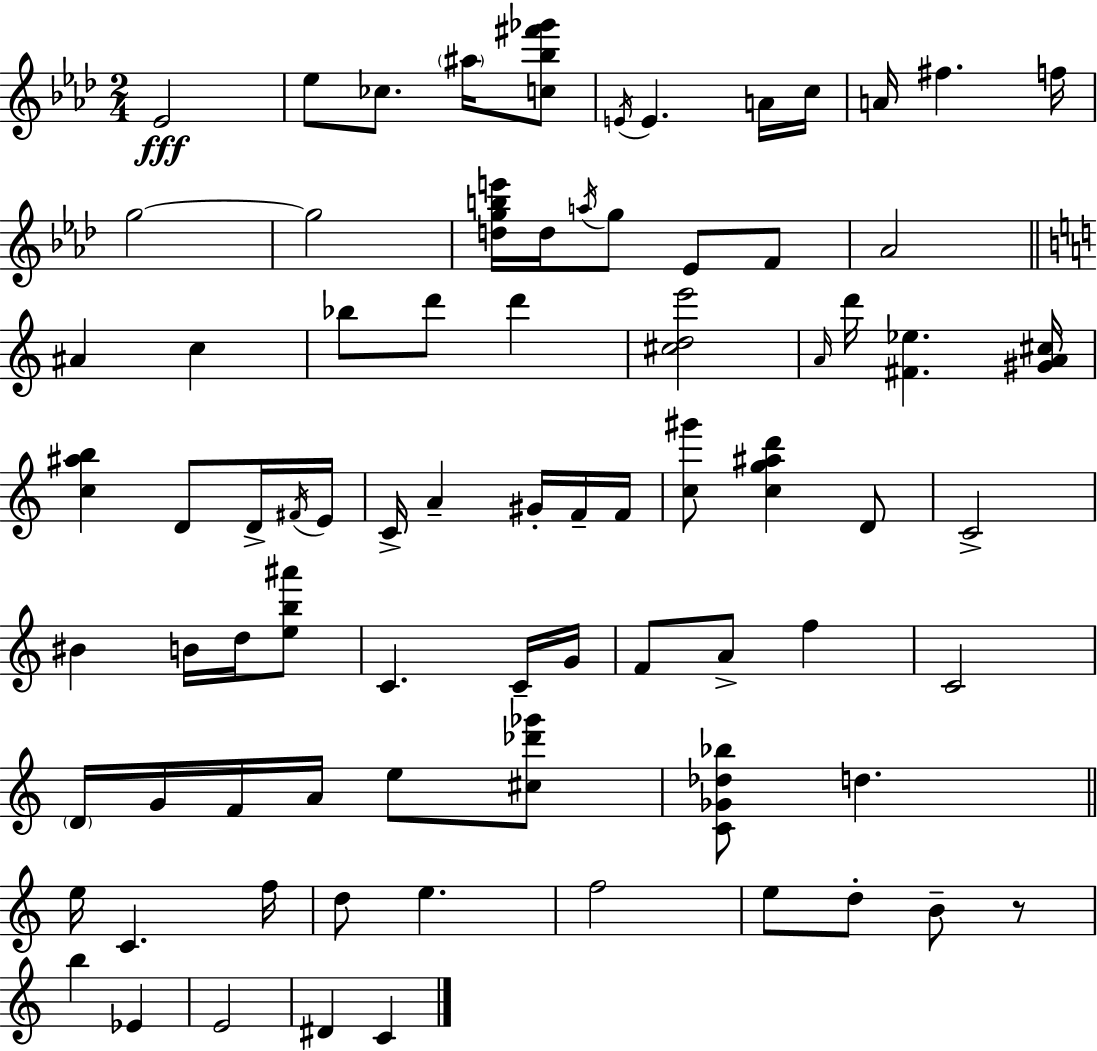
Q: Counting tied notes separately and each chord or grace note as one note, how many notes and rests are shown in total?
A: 79